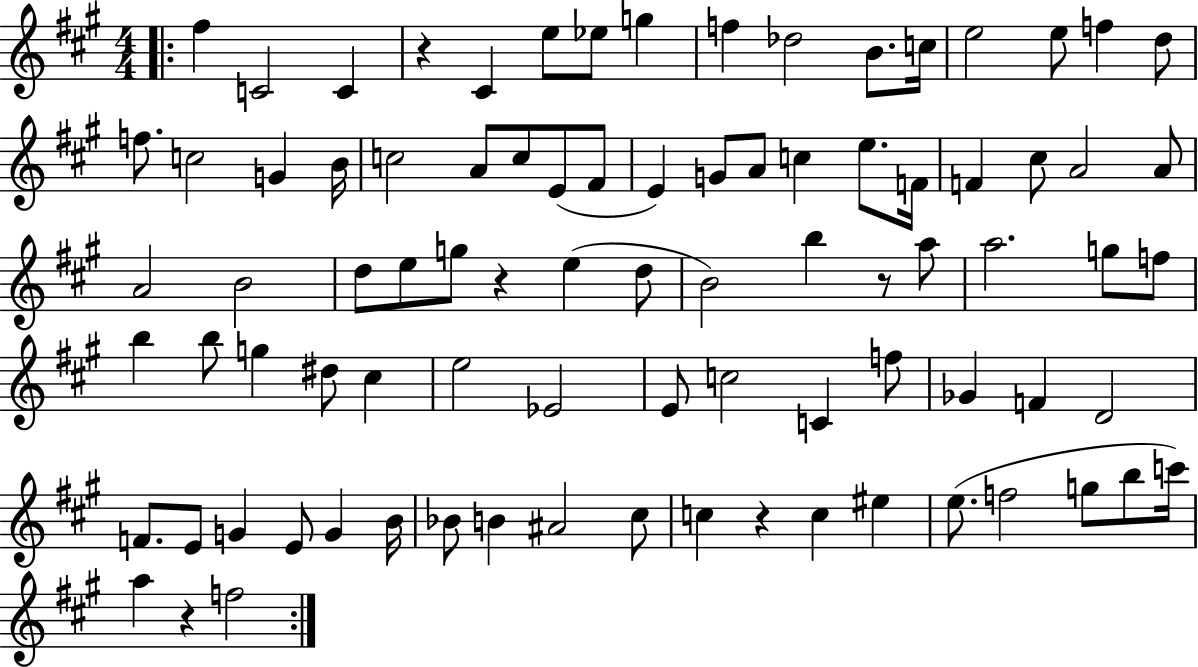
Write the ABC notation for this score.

X:1
T:
M:4/4
L:1/8
K:A
|: f2 =C4 =C2 | z2 C2 e _e =g2 | =f2 _d4 B3/2 =c/2 | e4 e =f2 d |
=f3/2 =c4 =G2 B/2 | =c4 A =c (E F | E2) =G A =c2 e3/2 =F/2 | =F2 c A4 A |
A4 B4 | d e =g z2 (e2 d | B4) b2 z a | a6 =g =f |
b2 b =g2 ^d c2 | e4 _E4 | E =c4 =C2 =f | _G2 =F2 D4 |
=F3/2 E =G2 E =G2 B/2 | _B =B2 ^A4 c | =c2 z2 =c2 ^e2 | (e3/2 =f4 =g b =c'/2) |
a2 z2 =f4 :|